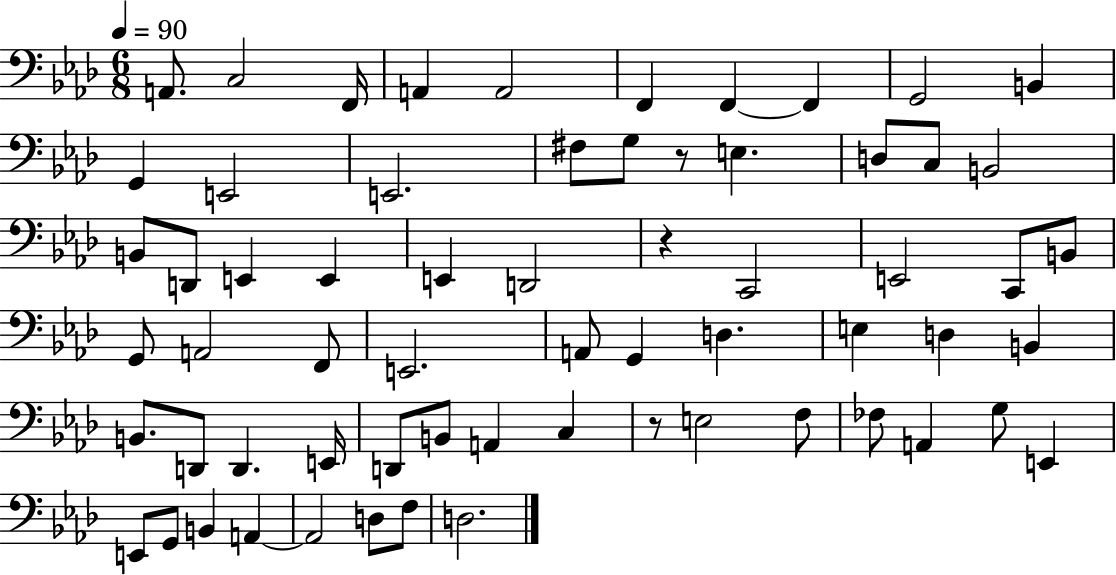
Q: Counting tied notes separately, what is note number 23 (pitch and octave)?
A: E2